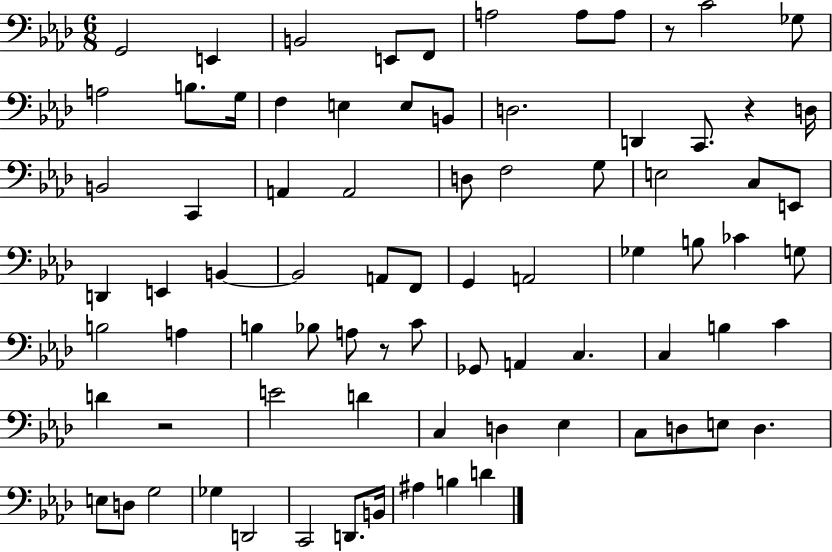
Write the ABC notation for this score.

X:1
T:
M:6/8
L:1/8
K:Ab clef=bass
G,,4 =E,,2 | =B,,4 =E,, F,, | =A,4 =A, =A, | z C4 _G, |
=A,4 =B,3/2 G,/2 | F,2 =E,2 =E, =B,, | =D,6 | =D,,2 C,,3/2 z2 =D,/2 |
=B,,4 C,,2 | =A,,2 =A,,4 | =D, F,4 G, | =E,4 C, =E,, |
=D,,2 =E,,2 =B,,2- | =B,,4 =A,, F,, | G,,2 =A,,4 | _G,2 =B, _C2 =G, |
=B,4 =A,2 | =B,2 _B, =A, z C | _G,, =A,,2 C,3 | C,2 =B,2 C2 |
=D2 z4 | =E4 =D2 | C,2 =D,2 E,2 | C, =D, =E, =D,3 |
=E, =D, G,4 | _G,2 =D,,4 | C,,4 =D,,3/2 =B,,/2 | ^A,2 =B,2 =D2 |]